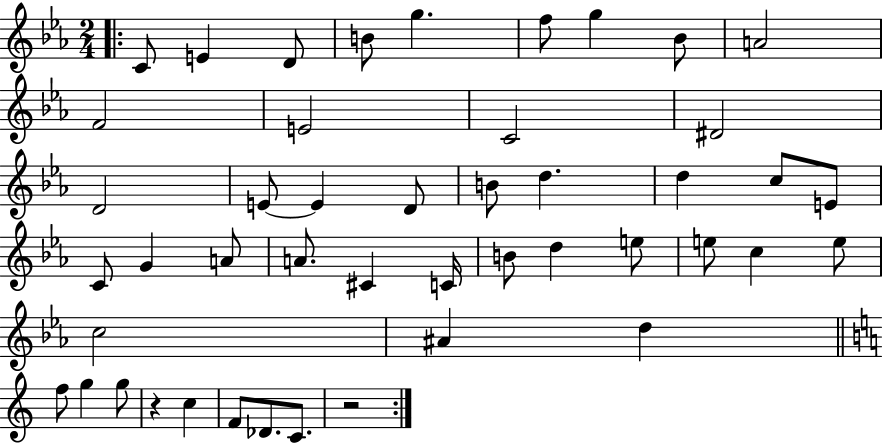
C4/e E4/q D4/e B4/e G5/q. F5/e G5/q Bb4/e A4/h F4/h E4/h C4/h D#4/h D4/h E4/e E4/q D4/e B4/e D5/q. D5/q C5/e E4/e C4/e G4/q A4/e A4/e. C#4/q C4/s B4/e D5/q E5/e E5/e C5/q E5/e C5/h A#4/q D5/q F5/e G5/q G5/e R/q C5/q F4/e Db4/e. C4/e. R/h